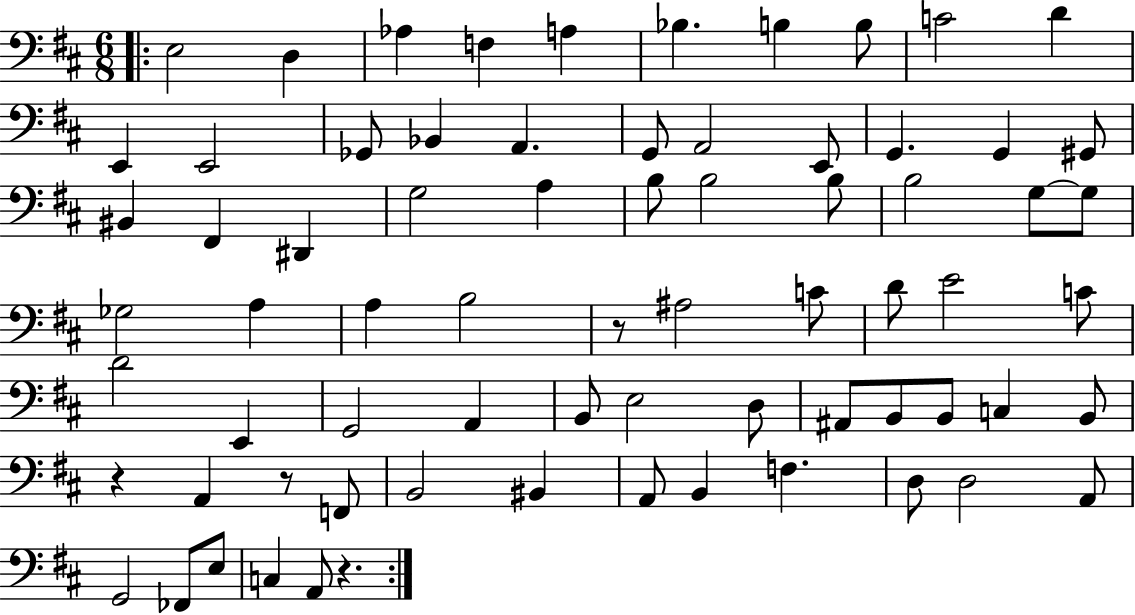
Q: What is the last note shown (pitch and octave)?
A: A2